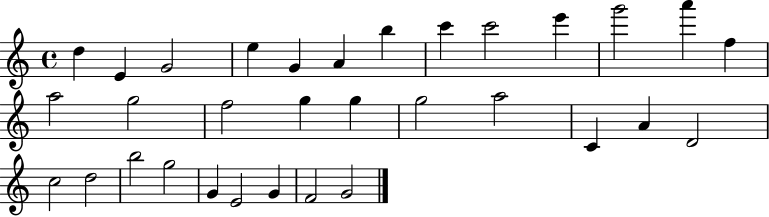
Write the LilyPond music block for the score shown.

{
  \clef treble
  \time 4/4
  \defaultTimeSignature
  \key c \major
  d''4 e'4 g'2 | e''4 g'4 a'4 b''4 | c'''4 c'''2 e'''4 | g'''2 a'''4 f''4 | \break a''2 g''2 | f''2 g''4 g''4 | g''2 a''2 | c'4 a'4 d'2 | \break c''2 d''2 | b''2 g''2 | g'4 e'2 g'4 | f'2 g'2 | \break \bar "|."
}